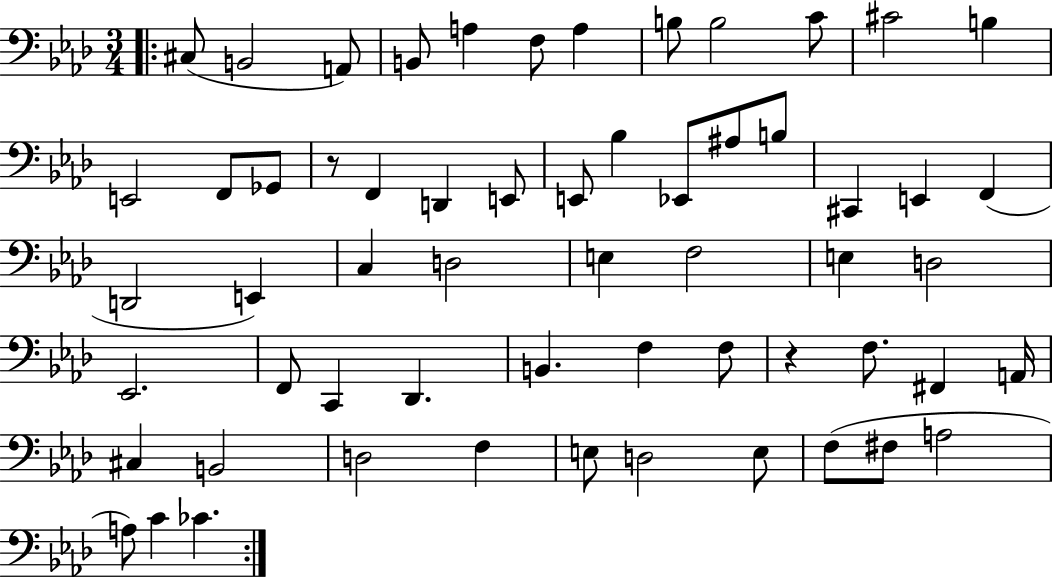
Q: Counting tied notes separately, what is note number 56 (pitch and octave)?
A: C4